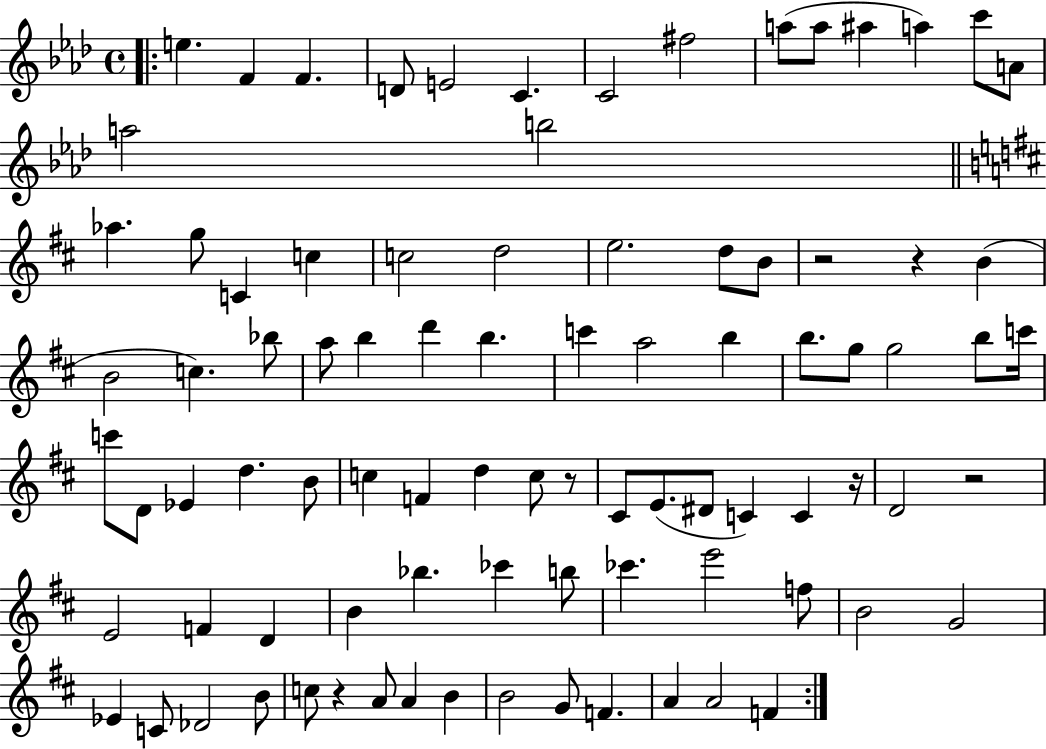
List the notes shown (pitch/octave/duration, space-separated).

E5/q. F4/q F4/q. D4/e E4/h C4/q. C4/h F#5/h A5/e A5/e A#5/q A5/q C6/e A4/e A5/h B5/h Ab5/q. G5/e C4/q C5/q C5/h D5/h E5/h. D5/e B4/e R/h R/q B4/q B4/h C5/q. Bb5/e A5/e B5/q D6/q B5/q. C6/q A5/h B5/q B5/e. G5/e G5/h B5/e C6/s C6/e D4/e Eb4/q D5/q. B4/e C5/q F4/q D5/q C5/e R/e C#4/e E4/e. D#4/e C4/q C4/q R/s D4/h R/h E4/h F4/q D4/q B4/q Bb5/q. Cb6/q B5/e Cb6/q. E6/h F5/e B4/h G4/h Eb4/q C4/e Db4/h B4/e C5/e R/q A4/e A4/q B4/q B4/h G4/e F4/q. A4/q A4/h F4/q